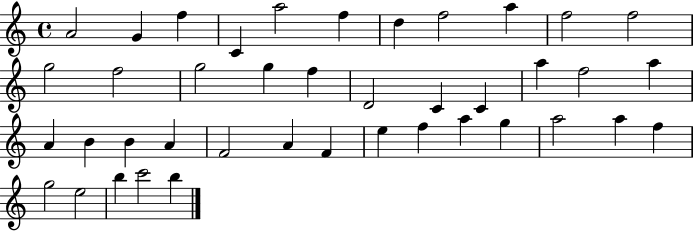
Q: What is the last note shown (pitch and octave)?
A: B5